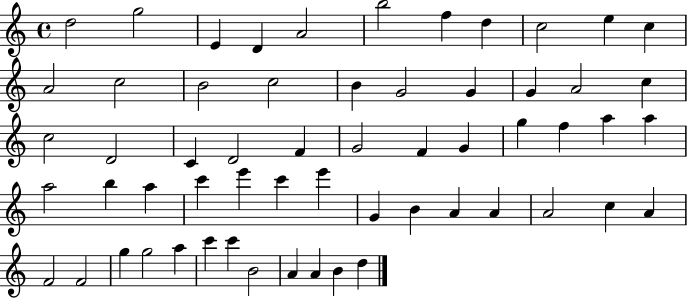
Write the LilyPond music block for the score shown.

{
  \clef treble
  \time 4/4
  \defaultTimeSignature
  \key c \major
  d''2 g''2 | e'4 d'4 a'2 | b''2 f''4 d''4 | c''2 e''4 c''4 | \break a'2 c''2 | b'2 c''2 | b'4 g'2 g'4 | g'4 a'2 c''4 | \break c''2 d'2 | c'4 d'2 f'4 | g'2 f'4 g'4 | g''4 f''4 a''4 a''4 | \break a''2 b''4 a''4 | c'''4 e'''4 c'''4 e'''4 | g'4 b'4 a'4 a'4 | a'2 c''4 a'4 | \break f'2 f'2 | g''4 g''2 a''4 | c'''4 c'''4 b'2 | a'4 a'4 b'4 d''4 | \break \bar "|."
}